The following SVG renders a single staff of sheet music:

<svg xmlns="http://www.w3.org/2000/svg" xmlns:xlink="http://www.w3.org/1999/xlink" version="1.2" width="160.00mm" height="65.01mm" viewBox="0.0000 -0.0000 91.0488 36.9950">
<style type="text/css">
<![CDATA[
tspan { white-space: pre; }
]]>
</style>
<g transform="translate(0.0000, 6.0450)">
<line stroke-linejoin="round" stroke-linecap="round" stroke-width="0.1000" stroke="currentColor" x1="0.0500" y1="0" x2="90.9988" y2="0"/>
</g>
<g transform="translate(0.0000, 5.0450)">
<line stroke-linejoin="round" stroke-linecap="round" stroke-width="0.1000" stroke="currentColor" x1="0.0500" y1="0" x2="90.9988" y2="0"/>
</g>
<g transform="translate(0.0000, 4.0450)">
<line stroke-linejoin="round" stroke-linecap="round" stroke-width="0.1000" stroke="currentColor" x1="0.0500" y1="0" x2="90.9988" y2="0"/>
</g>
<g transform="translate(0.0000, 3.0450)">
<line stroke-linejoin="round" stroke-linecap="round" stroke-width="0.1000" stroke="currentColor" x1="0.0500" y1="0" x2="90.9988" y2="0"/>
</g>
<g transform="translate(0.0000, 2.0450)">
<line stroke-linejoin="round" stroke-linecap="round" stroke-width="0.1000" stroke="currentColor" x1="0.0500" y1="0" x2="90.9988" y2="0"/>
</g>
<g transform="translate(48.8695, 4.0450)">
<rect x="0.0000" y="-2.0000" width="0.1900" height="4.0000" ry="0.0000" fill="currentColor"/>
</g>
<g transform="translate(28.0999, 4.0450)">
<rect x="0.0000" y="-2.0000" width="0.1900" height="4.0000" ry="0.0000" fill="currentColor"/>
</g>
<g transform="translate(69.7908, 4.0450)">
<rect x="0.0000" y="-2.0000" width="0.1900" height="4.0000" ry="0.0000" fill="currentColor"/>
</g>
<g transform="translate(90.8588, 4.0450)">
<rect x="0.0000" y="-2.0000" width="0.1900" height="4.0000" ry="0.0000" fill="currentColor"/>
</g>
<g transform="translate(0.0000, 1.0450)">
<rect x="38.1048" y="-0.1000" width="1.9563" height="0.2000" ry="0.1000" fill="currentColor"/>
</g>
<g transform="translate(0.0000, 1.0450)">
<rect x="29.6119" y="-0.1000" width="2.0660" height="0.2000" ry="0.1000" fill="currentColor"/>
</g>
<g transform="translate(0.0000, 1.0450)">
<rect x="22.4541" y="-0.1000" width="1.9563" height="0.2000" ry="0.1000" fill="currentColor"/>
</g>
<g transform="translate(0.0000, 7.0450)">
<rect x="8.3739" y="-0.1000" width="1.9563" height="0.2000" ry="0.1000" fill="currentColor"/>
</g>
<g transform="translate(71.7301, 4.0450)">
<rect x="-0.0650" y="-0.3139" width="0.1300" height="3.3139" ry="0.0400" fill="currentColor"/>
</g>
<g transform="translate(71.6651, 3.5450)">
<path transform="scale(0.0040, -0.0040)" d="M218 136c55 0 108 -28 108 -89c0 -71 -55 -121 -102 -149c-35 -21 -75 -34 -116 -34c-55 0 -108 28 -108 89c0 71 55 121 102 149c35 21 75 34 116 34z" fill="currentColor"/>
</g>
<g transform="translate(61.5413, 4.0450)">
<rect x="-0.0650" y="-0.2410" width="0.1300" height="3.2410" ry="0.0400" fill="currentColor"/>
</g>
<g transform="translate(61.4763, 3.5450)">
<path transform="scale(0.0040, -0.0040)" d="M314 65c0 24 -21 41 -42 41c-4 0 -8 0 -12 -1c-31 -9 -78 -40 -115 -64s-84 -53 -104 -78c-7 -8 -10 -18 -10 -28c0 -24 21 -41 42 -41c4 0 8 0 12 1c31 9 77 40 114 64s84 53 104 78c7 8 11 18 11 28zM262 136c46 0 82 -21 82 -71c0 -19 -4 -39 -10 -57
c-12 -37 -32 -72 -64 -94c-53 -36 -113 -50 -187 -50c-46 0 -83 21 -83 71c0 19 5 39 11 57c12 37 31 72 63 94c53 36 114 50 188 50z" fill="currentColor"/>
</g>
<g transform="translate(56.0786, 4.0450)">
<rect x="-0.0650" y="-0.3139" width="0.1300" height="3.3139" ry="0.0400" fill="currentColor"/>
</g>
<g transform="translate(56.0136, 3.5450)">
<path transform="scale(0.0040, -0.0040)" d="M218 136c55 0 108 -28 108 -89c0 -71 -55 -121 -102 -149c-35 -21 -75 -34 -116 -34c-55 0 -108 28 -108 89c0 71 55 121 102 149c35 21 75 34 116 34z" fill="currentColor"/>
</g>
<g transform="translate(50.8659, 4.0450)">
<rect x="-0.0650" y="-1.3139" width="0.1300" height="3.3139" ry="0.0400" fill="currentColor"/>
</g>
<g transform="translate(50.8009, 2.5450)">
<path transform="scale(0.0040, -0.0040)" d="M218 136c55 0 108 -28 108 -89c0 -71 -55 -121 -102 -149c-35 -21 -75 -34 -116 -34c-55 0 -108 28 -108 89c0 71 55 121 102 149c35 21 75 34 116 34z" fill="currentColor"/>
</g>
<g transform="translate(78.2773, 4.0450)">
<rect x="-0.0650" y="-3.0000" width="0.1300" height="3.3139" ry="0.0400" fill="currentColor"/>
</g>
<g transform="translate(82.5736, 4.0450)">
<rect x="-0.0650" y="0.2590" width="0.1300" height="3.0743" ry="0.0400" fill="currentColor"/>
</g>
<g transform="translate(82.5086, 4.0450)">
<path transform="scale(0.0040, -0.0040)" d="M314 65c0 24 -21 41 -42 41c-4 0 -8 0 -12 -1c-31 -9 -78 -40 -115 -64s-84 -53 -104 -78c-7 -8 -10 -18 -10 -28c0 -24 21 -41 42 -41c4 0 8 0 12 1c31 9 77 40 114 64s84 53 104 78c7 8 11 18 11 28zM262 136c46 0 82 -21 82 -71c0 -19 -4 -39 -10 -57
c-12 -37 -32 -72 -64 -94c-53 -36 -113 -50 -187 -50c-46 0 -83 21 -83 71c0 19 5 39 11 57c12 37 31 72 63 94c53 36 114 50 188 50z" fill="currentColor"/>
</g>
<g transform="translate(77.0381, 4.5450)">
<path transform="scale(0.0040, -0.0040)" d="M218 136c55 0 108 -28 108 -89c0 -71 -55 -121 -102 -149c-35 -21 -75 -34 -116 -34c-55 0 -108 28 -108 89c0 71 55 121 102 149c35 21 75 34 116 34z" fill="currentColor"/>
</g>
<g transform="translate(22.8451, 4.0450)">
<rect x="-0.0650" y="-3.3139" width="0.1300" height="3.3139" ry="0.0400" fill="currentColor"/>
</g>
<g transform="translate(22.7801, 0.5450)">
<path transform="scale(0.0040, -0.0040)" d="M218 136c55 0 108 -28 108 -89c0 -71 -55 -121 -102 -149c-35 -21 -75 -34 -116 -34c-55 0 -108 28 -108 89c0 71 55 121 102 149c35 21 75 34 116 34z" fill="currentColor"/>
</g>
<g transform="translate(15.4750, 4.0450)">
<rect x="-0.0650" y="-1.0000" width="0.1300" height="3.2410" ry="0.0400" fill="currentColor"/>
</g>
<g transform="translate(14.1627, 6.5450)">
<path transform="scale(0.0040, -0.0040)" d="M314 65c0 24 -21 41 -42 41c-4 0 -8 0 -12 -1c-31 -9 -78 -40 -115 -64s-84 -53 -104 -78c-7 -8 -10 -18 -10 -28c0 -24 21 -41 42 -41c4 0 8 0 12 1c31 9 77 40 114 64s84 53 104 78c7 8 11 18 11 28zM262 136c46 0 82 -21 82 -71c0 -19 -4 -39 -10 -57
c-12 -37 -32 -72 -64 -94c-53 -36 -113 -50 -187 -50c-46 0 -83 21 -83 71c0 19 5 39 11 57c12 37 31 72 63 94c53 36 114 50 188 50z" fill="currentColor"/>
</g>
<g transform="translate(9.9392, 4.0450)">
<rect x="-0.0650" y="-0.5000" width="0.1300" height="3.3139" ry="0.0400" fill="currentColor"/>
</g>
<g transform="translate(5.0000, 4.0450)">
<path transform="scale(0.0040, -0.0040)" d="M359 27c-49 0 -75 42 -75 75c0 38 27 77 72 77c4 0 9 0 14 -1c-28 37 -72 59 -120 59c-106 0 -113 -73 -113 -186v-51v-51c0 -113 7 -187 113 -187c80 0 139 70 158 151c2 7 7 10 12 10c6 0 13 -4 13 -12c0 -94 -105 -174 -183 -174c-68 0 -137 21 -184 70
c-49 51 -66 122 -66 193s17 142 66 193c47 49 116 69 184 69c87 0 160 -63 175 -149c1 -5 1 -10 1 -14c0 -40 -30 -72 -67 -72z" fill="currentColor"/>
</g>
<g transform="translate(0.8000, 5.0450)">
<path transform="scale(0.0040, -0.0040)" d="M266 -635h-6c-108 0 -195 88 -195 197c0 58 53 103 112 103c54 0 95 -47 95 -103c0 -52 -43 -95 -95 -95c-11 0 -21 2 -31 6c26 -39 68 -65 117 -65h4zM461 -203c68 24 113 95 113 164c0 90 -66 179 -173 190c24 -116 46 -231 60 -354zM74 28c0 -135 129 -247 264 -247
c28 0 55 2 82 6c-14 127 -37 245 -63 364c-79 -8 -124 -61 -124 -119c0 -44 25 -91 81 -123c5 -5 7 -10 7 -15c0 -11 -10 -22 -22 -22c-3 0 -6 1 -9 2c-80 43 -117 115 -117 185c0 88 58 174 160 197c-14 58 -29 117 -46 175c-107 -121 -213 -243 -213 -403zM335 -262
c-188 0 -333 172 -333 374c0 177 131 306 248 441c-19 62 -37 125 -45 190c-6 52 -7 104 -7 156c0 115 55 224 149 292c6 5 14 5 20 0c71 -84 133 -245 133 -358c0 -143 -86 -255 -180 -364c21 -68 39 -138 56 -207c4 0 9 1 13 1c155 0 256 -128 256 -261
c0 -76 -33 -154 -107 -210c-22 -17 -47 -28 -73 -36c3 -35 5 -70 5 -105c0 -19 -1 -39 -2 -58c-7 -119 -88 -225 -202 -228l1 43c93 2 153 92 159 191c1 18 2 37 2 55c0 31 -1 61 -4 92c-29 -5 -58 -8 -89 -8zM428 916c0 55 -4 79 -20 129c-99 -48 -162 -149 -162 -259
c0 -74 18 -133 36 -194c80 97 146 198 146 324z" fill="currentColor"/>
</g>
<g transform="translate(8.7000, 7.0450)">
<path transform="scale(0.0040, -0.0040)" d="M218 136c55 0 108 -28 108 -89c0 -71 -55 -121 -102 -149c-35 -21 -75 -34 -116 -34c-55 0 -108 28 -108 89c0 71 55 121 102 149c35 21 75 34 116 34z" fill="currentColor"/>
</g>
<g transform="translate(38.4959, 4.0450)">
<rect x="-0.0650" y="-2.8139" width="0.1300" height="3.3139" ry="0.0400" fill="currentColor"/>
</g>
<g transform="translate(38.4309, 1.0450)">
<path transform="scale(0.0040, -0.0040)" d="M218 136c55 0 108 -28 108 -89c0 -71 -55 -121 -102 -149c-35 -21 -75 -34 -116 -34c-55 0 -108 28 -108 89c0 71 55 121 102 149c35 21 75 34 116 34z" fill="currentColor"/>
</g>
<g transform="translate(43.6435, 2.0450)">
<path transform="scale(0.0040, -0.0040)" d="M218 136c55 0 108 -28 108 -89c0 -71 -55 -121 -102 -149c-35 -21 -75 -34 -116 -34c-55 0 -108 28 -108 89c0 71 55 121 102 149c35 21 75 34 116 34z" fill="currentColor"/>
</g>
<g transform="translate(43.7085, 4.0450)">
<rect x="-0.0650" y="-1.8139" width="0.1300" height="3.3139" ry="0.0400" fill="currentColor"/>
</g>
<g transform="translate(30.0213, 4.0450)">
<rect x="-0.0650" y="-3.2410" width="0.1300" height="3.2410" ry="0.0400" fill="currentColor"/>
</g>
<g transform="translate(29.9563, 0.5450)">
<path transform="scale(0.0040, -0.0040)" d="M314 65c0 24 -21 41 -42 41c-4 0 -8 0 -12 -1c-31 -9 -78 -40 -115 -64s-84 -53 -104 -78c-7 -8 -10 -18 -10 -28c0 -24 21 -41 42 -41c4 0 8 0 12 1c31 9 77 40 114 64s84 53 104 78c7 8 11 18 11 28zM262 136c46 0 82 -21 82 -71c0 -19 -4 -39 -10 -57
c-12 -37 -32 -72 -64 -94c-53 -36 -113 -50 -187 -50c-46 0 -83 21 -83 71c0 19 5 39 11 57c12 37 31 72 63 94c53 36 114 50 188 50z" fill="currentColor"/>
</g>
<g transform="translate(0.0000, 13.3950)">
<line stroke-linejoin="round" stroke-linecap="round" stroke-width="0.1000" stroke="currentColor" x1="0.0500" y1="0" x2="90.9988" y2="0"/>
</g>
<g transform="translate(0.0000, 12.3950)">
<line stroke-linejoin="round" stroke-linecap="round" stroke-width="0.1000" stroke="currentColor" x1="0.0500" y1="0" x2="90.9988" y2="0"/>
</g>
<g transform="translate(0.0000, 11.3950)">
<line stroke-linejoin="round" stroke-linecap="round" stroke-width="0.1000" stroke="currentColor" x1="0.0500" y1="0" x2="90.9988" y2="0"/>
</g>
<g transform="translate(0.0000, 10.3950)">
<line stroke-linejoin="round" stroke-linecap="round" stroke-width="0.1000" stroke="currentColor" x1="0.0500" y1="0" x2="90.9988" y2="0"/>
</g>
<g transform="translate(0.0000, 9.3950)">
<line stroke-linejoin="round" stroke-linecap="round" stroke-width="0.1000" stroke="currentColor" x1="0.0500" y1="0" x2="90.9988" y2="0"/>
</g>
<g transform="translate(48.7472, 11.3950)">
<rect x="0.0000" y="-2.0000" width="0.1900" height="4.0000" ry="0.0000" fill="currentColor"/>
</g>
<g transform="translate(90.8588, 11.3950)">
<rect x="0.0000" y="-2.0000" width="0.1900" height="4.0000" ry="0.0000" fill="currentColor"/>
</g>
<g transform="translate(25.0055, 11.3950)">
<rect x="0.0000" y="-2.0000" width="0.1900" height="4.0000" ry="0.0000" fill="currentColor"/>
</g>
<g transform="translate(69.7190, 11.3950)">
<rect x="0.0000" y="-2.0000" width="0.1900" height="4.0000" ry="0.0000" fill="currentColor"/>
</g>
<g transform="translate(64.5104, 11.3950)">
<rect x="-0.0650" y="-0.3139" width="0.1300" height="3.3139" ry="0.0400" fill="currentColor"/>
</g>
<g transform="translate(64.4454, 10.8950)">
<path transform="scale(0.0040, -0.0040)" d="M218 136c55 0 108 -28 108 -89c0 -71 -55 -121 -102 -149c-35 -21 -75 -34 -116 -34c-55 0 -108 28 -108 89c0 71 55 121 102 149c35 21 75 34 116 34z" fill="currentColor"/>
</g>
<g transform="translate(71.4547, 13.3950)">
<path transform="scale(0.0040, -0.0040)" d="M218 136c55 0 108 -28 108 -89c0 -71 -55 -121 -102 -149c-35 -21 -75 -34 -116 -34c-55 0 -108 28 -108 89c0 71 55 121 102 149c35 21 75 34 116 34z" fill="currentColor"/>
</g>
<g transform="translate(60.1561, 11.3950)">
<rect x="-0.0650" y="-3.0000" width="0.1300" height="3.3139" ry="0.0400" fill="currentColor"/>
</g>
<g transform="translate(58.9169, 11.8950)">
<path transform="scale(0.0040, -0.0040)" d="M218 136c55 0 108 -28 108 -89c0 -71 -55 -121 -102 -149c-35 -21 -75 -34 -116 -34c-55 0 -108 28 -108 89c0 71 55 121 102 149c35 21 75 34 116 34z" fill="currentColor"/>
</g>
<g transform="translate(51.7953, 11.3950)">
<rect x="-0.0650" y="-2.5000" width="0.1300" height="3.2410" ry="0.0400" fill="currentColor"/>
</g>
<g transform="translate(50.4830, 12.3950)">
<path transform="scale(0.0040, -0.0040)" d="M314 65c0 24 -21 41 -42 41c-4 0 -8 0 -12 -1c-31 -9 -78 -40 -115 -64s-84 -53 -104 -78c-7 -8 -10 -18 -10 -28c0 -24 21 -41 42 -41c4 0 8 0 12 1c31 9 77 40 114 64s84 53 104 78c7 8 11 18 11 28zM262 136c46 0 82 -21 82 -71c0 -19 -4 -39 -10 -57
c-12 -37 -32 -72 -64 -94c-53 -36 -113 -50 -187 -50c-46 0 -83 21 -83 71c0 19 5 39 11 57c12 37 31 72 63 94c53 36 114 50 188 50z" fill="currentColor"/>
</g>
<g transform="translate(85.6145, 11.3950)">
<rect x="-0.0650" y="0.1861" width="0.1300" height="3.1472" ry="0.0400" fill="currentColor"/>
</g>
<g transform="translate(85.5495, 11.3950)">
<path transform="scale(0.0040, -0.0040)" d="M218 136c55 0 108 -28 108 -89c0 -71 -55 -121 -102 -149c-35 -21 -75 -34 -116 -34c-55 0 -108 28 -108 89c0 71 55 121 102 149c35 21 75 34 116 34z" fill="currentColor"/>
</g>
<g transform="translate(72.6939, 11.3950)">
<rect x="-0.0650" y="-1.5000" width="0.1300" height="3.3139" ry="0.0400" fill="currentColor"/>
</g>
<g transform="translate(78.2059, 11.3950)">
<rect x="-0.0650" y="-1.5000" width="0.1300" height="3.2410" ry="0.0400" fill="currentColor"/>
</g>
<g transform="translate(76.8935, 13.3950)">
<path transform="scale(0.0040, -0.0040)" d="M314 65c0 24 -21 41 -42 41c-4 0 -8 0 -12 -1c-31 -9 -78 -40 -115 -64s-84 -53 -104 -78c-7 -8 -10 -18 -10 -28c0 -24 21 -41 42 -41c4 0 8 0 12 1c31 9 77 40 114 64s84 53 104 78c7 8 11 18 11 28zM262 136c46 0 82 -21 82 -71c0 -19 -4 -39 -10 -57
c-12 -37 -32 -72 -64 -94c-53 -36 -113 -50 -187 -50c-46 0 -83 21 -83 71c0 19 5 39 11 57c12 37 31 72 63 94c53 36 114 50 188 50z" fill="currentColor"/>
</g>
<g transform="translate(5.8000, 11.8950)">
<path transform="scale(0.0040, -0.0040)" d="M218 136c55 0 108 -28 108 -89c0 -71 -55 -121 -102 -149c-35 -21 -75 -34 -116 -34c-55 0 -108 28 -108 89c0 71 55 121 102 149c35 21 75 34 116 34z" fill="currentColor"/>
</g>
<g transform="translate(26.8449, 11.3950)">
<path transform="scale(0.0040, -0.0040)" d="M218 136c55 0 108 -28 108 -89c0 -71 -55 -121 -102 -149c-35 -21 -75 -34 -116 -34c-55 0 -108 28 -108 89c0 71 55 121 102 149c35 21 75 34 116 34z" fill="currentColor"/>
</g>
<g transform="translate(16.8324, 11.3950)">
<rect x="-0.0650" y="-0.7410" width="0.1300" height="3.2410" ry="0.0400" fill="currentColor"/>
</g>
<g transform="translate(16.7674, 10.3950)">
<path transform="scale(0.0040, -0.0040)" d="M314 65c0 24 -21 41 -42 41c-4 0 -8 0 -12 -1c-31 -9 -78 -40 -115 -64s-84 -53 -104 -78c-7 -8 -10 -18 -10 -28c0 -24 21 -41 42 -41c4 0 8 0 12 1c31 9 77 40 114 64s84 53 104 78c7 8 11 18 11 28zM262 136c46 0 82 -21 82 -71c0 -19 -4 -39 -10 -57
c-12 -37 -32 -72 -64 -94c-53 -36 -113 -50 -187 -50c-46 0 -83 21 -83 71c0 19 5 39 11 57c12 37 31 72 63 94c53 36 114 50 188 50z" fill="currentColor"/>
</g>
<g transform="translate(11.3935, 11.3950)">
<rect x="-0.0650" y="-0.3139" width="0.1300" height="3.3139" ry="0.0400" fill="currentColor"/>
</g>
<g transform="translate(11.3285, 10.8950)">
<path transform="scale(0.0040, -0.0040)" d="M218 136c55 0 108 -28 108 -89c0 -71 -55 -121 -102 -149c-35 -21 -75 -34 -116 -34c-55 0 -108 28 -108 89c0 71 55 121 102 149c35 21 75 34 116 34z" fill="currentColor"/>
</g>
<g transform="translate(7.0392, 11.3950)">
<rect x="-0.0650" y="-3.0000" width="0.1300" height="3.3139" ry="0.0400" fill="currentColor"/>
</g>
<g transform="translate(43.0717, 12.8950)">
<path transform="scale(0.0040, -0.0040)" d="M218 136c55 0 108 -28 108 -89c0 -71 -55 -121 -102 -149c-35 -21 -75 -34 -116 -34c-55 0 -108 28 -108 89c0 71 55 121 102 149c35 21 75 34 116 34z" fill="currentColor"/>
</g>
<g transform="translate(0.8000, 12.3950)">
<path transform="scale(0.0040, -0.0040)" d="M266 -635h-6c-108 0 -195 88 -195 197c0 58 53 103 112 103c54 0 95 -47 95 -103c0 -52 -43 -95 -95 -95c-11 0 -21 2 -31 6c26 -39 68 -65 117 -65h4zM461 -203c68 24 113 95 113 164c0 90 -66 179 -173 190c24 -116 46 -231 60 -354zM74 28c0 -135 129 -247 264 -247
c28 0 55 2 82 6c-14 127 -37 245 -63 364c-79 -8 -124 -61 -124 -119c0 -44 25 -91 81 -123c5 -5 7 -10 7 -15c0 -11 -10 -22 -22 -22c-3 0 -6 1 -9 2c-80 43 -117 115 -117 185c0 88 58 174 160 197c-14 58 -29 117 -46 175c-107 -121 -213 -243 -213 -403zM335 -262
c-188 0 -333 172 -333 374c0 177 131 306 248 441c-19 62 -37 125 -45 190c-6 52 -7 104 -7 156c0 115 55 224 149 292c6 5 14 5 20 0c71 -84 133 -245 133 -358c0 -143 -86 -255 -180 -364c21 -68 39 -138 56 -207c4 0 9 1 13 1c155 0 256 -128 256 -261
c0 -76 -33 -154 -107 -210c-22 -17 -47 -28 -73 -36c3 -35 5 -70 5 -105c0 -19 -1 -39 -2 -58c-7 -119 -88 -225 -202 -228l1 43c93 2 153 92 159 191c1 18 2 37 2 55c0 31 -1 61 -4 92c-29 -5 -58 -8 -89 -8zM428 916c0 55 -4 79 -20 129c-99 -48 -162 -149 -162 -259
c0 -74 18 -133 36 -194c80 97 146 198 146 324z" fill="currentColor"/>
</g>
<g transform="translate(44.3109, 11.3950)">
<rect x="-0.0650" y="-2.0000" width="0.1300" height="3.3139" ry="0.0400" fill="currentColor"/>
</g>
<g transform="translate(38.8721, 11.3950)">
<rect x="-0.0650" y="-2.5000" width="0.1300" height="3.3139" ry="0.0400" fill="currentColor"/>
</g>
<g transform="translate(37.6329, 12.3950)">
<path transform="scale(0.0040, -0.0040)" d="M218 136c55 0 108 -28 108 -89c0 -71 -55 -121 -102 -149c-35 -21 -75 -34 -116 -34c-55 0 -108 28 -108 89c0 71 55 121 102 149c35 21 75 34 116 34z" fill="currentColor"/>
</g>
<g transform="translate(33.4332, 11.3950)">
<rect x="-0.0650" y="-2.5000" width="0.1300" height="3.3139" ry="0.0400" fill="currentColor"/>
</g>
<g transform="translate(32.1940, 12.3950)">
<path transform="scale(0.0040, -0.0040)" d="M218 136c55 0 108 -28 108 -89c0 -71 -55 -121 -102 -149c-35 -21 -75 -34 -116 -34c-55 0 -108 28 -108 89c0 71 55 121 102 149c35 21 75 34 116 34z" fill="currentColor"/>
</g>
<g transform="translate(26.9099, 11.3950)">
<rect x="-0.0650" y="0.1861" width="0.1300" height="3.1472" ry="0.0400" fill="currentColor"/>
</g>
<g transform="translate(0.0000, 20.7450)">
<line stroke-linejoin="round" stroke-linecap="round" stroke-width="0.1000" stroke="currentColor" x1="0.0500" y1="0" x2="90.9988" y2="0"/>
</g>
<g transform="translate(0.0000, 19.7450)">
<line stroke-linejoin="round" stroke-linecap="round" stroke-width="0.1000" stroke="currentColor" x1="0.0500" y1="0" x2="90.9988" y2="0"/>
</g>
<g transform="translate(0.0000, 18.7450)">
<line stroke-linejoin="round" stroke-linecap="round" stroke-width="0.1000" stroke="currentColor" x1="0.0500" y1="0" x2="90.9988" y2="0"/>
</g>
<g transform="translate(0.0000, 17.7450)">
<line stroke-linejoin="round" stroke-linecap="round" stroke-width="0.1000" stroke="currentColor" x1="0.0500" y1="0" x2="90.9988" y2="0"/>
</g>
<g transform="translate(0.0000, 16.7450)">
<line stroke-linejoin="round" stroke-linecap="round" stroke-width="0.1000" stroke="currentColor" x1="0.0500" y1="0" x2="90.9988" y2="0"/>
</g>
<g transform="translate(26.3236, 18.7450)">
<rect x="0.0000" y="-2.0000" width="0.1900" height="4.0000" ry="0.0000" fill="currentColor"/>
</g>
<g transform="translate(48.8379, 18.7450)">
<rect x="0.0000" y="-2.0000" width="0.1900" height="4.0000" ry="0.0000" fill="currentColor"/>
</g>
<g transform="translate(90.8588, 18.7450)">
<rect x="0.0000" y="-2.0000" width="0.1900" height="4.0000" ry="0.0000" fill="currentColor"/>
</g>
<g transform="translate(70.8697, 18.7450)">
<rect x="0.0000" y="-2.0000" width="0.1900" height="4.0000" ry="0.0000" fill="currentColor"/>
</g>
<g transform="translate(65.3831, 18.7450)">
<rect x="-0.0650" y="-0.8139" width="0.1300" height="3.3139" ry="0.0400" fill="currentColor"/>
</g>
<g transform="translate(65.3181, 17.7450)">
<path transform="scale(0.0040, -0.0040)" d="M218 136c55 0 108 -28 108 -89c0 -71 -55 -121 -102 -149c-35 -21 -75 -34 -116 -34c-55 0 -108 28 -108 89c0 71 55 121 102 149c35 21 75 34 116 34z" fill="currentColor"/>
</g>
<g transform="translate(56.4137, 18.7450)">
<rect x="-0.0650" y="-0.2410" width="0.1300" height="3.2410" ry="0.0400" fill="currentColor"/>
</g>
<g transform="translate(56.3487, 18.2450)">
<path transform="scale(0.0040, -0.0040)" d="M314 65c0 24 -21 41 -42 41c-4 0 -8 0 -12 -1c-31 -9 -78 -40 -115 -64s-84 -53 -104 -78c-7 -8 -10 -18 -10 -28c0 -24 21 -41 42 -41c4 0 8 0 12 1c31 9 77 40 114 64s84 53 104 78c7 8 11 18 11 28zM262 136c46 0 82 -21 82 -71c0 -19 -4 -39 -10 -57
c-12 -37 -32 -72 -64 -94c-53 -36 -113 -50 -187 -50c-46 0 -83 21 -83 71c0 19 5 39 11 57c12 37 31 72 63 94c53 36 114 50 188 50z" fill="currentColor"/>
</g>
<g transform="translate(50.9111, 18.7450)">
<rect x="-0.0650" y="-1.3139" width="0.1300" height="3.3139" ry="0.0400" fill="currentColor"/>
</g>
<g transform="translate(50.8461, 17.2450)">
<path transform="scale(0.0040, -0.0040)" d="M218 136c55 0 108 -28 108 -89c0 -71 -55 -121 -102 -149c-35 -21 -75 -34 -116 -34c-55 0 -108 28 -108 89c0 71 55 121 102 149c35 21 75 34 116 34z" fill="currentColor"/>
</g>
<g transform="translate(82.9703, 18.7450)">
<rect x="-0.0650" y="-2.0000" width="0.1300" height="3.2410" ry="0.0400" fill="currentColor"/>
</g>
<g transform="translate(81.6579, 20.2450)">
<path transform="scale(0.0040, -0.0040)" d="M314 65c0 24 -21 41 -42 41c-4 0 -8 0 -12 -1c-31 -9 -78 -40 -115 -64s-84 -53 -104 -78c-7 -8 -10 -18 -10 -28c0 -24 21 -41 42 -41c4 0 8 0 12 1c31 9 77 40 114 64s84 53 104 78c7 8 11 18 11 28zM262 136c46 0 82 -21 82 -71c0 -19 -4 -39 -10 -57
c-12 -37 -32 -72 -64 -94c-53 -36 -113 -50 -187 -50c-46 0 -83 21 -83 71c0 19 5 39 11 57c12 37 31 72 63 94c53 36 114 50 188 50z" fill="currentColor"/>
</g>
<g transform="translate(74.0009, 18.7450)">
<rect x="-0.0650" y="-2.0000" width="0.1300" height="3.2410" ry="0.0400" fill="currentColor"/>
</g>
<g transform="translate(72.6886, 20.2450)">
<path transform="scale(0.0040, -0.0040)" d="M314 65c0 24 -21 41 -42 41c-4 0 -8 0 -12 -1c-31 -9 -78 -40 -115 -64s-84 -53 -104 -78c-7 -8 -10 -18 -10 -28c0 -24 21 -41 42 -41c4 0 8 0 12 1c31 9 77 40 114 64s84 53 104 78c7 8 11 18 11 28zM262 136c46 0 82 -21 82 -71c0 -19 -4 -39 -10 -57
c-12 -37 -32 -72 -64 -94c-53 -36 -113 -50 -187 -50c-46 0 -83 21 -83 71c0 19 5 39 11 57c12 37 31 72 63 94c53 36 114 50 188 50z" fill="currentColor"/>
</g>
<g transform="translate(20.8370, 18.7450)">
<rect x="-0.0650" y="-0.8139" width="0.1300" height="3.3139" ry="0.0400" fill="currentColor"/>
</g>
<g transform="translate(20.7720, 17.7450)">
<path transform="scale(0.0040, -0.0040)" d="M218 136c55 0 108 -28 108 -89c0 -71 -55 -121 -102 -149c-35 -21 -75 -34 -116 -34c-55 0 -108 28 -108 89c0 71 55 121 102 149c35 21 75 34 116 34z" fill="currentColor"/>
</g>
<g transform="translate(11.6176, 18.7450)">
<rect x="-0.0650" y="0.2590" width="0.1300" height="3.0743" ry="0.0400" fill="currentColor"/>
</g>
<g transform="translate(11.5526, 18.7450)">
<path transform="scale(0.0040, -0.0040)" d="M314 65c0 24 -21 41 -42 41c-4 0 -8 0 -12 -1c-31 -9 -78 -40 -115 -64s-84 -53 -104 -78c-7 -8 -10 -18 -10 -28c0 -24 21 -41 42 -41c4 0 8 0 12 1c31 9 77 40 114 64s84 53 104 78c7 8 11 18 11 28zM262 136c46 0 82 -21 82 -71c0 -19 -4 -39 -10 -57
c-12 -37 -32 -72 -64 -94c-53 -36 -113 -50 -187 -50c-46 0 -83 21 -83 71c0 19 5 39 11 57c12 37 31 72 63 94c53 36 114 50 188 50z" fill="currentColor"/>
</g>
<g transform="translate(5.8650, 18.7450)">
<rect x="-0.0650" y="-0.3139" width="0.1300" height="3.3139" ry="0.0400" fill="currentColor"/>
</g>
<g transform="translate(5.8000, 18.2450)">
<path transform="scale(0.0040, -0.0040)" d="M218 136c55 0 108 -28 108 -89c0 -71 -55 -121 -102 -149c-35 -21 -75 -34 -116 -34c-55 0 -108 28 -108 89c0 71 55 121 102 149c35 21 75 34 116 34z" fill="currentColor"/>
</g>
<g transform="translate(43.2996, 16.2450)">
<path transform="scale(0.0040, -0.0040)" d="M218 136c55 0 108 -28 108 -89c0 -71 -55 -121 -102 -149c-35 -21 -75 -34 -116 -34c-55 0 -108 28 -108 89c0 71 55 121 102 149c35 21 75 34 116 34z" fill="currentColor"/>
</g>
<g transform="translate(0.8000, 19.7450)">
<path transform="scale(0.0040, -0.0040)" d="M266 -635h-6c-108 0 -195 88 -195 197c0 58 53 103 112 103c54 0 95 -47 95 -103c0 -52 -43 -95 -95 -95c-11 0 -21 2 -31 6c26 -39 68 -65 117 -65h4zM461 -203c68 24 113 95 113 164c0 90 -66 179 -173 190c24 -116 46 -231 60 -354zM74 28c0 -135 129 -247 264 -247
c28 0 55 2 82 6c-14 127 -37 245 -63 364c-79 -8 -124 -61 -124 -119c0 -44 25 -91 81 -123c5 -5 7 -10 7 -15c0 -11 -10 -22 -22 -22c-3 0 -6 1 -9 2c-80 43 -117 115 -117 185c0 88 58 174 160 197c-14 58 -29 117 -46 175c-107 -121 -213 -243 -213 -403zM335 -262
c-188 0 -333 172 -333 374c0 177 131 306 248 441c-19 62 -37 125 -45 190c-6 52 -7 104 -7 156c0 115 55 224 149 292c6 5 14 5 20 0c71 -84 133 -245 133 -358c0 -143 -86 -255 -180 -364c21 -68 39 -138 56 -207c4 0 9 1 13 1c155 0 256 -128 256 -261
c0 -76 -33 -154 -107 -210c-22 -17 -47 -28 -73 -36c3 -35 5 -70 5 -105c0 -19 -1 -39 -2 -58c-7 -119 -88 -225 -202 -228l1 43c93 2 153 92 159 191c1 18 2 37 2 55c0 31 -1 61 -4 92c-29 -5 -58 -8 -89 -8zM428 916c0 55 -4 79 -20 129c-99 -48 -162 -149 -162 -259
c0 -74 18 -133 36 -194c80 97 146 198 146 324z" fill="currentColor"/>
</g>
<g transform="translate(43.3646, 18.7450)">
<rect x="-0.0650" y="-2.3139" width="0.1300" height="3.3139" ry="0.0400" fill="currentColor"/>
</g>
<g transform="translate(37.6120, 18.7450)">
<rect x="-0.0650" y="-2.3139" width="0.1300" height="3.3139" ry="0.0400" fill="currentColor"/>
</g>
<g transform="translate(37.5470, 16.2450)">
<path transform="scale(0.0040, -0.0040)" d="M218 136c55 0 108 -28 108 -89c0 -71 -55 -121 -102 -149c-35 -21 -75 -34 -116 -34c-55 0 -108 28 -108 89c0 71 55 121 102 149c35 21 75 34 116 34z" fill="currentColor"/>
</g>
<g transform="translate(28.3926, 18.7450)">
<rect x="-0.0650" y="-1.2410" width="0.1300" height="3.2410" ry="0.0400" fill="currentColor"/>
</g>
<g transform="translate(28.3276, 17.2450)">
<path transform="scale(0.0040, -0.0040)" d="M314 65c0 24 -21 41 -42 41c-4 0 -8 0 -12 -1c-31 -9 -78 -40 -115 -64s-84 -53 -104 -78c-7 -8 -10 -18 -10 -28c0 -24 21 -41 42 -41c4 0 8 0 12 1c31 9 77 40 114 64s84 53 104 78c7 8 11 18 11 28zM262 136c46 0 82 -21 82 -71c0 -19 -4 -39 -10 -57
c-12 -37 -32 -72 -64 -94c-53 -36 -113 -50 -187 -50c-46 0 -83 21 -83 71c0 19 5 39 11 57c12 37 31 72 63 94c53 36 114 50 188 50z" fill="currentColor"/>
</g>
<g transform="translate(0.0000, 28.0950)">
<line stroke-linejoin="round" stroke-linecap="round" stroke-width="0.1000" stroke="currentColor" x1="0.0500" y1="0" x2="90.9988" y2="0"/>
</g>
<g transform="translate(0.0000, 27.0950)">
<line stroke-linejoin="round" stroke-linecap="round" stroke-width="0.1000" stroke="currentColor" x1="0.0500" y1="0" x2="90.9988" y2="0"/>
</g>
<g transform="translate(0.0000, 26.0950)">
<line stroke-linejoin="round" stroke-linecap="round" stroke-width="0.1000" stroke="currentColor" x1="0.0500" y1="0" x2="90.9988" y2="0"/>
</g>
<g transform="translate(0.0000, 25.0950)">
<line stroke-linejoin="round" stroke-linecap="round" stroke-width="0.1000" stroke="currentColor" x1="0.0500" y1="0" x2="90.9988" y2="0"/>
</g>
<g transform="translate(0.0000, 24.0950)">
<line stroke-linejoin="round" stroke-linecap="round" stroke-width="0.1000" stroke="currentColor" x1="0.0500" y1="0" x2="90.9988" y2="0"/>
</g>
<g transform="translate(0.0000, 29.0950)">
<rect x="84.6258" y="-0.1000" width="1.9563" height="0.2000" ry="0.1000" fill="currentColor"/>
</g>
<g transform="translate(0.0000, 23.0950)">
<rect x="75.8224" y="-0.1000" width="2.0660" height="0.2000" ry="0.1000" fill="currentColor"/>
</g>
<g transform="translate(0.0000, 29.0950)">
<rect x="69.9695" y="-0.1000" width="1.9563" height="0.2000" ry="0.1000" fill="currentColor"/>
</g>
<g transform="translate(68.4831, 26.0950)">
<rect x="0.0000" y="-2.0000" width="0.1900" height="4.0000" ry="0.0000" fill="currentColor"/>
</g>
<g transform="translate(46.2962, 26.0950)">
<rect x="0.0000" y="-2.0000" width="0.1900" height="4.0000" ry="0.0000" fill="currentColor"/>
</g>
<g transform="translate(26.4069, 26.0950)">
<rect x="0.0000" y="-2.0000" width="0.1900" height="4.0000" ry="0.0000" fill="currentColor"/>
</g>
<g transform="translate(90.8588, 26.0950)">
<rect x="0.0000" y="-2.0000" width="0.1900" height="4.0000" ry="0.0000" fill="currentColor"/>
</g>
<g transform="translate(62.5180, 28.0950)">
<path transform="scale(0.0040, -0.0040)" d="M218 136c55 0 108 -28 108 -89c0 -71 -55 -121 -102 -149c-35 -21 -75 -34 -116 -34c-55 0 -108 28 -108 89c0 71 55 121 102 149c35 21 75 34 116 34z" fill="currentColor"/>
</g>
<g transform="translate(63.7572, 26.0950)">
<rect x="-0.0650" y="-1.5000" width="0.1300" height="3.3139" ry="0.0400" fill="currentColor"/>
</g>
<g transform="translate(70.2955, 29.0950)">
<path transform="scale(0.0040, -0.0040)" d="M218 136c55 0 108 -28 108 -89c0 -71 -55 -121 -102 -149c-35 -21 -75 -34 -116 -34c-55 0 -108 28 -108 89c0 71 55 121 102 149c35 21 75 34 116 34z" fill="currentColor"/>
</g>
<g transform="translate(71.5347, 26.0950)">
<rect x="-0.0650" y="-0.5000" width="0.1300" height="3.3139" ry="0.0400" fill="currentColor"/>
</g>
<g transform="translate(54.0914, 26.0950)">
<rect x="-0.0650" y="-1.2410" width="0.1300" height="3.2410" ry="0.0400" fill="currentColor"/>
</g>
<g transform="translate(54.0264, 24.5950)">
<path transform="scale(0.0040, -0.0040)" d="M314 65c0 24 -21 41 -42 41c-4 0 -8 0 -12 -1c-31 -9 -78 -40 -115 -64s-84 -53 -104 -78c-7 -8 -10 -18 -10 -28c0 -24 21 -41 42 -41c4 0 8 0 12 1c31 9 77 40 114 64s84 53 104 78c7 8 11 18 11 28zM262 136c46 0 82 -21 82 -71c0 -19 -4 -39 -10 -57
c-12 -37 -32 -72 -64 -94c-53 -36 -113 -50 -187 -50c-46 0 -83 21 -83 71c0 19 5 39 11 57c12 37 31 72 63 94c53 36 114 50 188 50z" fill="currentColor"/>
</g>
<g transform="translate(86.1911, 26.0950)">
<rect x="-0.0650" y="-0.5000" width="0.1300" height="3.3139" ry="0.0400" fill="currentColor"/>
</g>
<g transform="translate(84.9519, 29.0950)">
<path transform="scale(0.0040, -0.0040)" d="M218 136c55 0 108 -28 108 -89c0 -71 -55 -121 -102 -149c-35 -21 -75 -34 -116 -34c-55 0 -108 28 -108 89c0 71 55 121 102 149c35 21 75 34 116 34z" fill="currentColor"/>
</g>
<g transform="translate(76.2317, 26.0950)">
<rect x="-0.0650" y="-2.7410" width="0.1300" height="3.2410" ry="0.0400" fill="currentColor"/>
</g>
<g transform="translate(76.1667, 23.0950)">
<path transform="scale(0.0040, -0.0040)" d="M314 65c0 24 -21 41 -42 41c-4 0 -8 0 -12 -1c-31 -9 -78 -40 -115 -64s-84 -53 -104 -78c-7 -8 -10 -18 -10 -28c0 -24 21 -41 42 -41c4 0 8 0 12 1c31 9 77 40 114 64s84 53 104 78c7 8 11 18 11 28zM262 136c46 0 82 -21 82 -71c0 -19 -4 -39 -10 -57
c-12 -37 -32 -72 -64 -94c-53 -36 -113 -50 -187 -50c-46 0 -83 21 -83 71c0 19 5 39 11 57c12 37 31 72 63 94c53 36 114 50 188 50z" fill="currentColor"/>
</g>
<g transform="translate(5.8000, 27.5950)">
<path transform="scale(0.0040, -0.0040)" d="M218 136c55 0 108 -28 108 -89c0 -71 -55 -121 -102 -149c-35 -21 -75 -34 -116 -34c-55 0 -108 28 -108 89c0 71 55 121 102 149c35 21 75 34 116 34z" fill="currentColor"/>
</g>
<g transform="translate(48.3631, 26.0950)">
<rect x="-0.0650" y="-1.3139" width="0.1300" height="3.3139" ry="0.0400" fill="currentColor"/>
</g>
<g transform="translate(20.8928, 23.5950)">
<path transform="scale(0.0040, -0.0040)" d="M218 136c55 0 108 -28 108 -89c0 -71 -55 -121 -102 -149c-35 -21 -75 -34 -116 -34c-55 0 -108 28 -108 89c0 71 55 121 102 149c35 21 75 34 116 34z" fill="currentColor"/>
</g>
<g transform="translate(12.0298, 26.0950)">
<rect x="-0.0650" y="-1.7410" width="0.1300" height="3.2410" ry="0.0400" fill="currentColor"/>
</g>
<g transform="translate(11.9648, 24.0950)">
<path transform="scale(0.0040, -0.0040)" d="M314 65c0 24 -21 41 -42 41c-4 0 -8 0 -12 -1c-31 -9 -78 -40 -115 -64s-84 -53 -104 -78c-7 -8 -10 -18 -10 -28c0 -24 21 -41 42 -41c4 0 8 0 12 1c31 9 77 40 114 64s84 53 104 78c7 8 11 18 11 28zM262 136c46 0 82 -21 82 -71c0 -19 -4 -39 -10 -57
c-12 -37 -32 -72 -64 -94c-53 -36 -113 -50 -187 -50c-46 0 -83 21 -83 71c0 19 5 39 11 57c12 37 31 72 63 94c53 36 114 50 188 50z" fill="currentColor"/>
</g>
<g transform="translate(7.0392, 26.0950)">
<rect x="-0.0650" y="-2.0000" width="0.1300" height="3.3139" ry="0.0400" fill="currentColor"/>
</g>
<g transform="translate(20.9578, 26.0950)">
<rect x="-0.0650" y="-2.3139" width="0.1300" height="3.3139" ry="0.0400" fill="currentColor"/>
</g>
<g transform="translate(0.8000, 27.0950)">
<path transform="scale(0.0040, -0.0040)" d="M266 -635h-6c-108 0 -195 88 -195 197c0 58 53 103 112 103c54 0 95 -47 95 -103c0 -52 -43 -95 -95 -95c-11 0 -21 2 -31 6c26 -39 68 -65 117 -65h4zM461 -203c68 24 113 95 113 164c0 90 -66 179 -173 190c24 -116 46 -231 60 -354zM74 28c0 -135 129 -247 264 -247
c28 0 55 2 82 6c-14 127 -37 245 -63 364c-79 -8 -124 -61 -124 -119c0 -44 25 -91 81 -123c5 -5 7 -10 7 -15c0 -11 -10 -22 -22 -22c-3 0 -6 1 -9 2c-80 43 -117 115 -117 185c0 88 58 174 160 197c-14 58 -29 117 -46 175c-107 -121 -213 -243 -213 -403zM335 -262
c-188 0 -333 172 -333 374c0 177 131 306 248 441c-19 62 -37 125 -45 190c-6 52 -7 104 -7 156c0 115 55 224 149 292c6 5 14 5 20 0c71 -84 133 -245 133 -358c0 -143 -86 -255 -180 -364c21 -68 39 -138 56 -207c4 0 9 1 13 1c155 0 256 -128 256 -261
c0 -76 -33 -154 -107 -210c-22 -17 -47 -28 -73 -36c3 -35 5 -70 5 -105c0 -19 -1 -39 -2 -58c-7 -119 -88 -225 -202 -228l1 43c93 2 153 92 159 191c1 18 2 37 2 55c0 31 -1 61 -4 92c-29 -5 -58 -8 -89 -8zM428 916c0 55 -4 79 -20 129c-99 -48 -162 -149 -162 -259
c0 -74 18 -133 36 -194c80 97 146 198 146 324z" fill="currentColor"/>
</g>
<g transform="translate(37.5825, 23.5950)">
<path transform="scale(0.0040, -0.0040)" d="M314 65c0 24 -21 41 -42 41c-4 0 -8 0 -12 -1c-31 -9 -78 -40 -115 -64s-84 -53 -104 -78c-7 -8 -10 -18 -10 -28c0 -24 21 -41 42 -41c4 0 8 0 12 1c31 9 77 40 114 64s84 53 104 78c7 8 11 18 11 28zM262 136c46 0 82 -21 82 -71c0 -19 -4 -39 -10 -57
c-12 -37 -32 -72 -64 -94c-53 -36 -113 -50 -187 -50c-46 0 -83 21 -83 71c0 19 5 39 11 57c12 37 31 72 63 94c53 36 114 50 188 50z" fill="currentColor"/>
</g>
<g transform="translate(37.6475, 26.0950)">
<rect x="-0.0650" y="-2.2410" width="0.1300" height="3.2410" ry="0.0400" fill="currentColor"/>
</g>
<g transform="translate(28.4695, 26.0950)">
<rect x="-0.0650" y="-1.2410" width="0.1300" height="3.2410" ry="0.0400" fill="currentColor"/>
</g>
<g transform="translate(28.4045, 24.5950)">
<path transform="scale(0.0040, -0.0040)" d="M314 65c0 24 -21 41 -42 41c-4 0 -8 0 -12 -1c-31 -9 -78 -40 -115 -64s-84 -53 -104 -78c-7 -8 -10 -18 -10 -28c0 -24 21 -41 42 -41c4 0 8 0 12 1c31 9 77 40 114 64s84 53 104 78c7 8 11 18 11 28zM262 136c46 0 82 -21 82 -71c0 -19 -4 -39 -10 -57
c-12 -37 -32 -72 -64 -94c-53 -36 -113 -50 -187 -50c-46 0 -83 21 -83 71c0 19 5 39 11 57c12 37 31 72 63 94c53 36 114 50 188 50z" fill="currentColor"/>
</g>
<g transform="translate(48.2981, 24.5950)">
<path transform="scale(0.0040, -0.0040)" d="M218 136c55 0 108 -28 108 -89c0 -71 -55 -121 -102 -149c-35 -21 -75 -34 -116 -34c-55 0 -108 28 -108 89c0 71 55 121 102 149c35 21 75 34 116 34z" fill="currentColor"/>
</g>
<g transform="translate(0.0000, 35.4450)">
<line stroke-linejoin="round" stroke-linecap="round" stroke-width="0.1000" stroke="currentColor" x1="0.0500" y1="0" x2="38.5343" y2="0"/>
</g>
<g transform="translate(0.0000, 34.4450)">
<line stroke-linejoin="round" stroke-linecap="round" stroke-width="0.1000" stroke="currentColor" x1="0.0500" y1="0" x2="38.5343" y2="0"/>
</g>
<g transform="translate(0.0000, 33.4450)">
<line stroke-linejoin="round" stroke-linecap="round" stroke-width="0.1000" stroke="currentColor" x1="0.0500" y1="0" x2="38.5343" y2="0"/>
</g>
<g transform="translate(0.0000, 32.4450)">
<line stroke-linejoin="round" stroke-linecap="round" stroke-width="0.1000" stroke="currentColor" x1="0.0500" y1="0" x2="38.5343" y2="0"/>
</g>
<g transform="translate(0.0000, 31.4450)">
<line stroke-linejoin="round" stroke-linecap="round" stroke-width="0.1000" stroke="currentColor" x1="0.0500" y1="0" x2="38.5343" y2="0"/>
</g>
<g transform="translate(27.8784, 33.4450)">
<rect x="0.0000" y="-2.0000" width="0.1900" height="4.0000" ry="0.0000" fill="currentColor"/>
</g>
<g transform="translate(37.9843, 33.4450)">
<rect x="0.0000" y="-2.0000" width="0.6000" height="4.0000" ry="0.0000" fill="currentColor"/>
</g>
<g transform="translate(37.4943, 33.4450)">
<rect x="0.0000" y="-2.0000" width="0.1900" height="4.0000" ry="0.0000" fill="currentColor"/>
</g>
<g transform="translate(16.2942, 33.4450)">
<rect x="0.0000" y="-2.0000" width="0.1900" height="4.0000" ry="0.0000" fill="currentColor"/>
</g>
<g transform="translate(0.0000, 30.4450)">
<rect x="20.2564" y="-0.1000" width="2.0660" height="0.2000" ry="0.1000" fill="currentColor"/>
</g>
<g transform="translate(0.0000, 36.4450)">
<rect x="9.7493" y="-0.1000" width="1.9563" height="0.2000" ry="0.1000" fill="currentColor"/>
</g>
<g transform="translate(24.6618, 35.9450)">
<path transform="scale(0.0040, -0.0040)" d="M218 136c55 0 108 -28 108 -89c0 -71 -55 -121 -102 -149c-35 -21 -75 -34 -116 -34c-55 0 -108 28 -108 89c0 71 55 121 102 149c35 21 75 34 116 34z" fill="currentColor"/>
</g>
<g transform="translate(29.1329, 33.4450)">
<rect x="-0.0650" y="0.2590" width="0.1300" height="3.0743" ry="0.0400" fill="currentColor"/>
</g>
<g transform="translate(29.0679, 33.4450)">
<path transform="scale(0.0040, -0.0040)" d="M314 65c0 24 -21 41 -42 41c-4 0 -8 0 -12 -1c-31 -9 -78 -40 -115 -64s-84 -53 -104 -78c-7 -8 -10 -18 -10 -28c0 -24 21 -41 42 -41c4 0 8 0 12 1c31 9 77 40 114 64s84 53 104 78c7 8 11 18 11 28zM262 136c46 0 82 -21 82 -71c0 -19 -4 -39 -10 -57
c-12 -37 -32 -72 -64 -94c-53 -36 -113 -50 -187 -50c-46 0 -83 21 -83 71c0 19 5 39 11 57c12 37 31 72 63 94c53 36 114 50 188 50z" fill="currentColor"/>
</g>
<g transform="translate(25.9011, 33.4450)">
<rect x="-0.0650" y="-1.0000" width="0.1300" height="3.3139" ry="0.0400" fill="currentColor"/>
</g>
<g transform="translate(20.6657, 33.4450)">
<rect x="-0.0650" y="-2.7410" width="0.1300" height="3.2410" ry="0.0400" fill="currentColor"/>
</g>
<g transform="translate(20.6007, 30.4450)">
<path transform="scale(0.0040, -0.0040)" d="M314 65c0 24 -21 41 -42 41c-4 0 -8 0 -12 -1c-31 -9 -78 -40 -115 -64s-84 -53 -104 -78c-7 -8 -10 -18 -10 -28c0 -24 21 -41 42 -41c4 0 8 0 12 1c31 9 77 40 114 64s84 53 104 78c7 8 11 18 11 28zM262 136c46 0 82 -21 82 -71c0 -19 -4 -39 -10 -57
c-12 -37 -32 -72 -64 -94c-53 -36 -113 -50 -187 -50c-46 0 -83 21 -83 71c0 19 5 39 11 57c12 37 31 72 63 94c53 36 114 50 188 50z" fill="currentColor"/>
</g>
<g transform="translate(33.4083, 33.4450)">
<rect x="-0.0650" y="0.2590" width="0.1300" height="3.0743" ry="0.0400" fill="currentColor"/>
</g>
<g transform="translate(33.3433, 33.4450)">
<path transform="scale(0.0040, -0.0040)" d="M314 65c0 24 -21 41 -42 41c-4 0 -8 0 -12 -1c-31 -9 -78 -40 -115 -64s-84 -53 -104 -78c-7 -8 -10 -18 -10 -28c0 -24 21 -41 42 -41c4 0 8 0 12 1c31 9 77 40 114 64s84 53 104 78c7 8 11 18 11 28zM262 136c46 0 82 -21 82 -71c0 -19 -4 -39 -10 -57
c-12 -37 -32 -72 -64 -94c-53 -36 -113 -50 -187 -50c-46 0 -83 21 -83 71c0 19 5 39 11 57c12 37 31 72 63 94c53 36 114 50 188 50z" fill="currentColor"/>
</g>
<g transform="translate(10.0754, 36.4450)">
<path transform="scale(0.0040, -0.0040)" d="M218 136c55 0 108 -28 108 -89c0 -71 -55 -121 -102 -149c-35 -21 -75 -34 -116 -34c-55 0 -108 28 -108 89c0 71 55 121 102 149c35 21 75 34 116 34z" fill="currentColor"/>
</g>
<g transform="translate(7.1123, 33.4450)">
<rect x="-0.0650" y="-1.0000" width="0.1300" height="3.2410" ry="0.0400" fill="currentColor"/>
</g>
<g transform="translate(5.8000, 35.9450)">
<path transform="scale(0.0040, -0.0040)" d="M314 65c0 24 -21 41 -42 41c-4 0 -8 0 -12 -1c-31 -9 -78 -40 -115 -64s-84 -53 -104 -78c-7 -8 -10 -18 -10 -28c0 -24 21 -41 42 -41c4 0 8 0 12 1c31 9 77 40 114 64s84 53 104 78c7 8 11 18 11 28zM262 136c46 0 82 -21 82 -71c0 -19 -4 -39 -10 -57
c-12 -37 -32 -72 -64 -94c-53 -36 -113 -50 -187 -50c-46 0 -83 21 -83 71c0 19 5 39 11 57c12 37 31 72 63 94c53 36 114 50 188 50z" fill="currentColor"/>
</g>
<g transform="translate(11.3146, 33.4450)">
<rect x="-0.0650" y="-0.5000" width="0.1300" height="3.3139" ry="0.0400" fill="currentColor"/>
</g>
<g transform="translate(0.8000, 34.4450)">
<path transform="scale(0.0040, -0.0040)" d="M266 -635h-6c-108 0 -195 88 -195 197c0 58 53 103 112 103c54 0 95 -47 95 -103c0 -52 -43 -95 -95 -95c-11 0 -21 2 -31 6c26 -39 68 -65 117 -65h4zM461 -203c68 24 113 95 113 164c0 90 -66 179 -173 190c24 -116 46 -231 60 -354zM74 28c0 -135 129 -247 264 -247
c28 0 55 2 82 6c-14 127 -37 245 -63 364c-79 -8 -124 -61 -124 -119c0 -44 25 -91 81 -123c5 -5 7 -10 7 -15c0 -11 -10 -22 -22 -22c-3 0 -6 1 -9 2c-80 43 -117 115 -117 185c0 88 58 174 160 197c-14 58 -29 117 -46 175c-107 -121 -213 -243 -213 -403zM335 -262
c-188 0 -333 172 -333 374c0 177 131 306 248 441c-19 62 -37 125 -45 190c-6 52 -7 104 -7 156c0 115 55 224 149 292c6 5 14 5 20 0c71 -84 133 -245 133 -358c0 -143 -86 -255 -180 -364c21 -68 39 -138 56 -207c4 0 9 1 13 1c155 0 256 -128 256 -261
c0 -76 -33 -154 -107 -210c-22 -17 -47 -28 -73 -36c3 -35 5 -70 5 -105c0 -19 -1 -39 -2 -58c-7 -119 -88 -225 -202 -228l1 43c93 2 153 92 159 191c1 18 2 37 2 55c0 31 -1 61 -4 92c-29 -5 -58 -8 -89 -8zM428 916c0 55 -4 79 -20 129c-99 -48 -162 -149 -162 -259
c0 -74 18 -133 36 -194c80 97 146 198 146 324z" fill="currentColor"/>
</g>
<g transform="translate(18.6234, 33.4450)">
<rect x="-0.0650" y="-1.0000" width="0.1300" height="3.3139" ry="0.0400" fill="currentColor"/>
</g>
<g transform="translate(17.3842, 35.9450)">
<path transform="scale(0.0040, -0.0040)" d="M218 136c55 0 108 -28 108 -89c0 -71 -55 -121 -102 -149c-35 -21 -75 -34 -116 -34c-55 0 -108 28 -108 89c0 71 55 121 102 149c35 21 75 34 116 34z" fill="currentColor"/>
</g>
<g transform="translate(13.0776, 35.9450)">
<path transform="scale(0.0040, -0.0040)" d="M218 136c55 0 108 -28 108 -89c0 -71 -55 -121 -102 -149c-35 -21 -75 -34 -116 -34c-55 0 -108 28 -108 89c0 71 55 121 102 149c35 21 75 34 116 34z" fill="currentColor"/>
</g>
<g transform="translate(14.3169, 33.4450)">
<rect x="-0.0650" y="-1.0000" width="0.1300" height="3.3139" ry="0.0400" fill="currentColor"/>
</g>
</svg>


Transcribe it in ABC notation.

X:1
T:
M:C
L:1/8
K:C
C2 D4 b2 | b4 a2 f2 | e2 c2 c4 | c2 A2 B4 |
A2 c2 d4 | B2 G2 G2 F2 | G4 A2 c2 | E2 E4 B2 |
c2 B4 d2 | e4 g2 g2 | e2 c4 d2 | F4 F4 |
F2 f4 g2 | e4 g4 | e2 e4 E2 | C2 a4 C2 |
D4 C2 D2 | D2 a4 D2 | B4 B4 |]